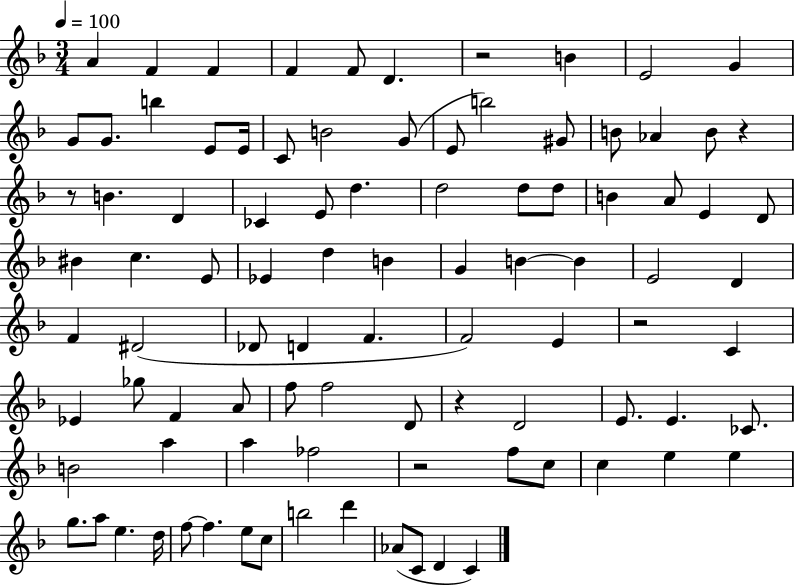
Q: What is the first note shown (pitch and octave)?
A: A4